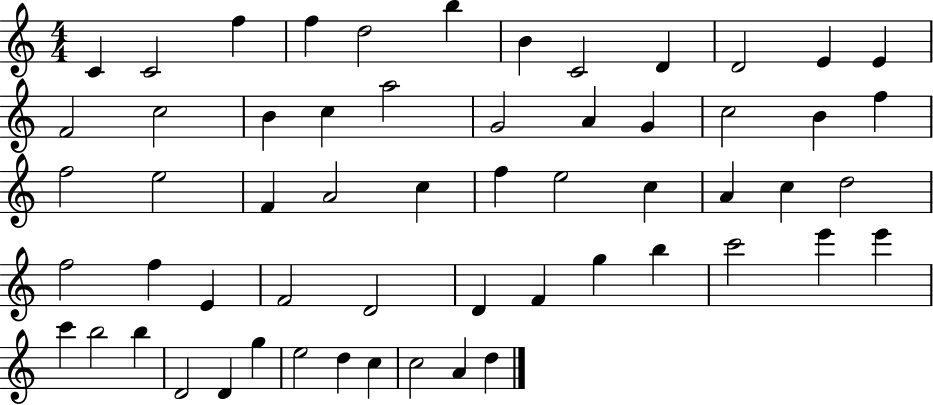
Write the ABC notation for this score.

X:1
T:
M:4/4
L:1/8
K:C
C2 C4 f2 | f2 d4 b2 | B2 C4 D2 | D4 E2 E2 |
F4 c4 | B2 c2 a4 | G4 A2 G2 | c4 B2 f2 |
f4 e4 | F2 A4 c2 | f2 e4 c2 | A2 c2 d4 |
f4 f2 E2 | F4 D4 | D2 F2 g2 b2 | c'4 e'2 e'2 |
c'2 b4 b2 | D4 D2 g2 | e4 d2 c2 | c4 A2 d2 |]